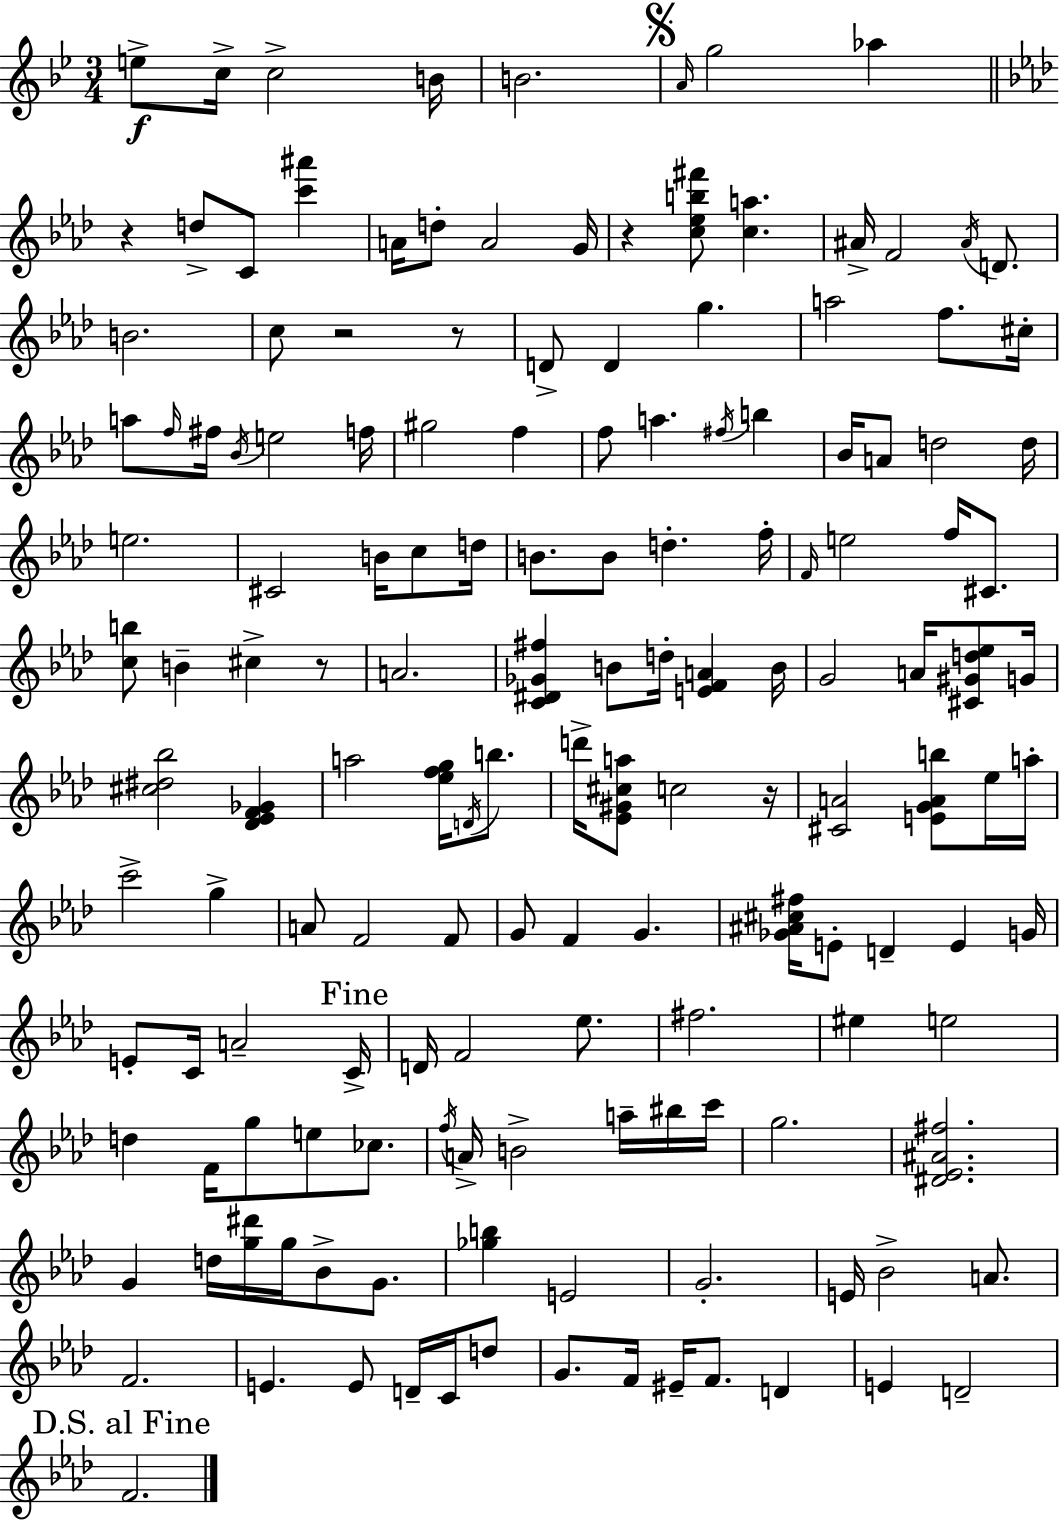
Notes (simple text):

E5/e C5/s C5/h B4/s B4/h. {A4/s} G5/h Ab5/q R/q D5/e C4/e [C6,A#6]/q A4/s D5/e A4/h G4/s R/q [C5,Eb5,B5,F#6]/e [C5,A5]/q. A#4/s F4/h {A#4/s} D4/e. B4/h. C5/e R/h R/e D4/e D4/q G5/q. A5/h F5/e. C#5/s A5/e {F5/s} F#5/s {Bb4/s} E5/h F5/s G#5/h F5/q F5/e A5/q. {F#5/s} B5/q Bb4/s A4/e D5/h D5/s E5/h. C#4/h B4/s C5/e D5/s B4/e. B4/e D5/q. F5/s {F4/s} E5/h F5/s C#4/e. [C5,B5]/e B4/q C#5/q R/e A4/h. [C4,D#4,Gb4,F#5]/q B4/e D5/s [E4,F4,A4]/q B4/s G4/h A4/s [C#4,G#4,D5,Eb5]/e G4/s [C#5,D#5,Bb5]/h [Db4,Eb4,F4,Gb4]/q A5/h [Eb5,F5,G5]/s {D4/s} B5/e. D6/s [Eb4,G#4,C#5,A5]/e C5/h R/s [C#4,A4]/h [E4,G4,A4,B5]/e Eb5/s A5/s C6/h G5/q A4/e F4/h F4/e G4/e F4/q G4/q. [Gb4,A#4,C#5,F#5]/s E4/e D4/q E4/q G4/s E4/e C4/s A4/h C4/s D4/s F4/h Eb5/e. F#5/h. E#5/q E5/h D5/q F4/s G5/e E5/e Cb5/e. {F5/s} A4/s B4/h A5/s B#5/s C6/s G5/h. [D#4,Eb4,A#4,F#5]/h. G4/q D5/s [G5,D#6]/s G5/s Bb4/e G4/e. [Gb5,B5]/q E4/h G4/h. E4/s Bb4/h A4/e. F4/h. E4/q. E4/e D4/s C4/s D5/e G4/e. F4/s E#4/s F4/e. D4/q E4/q D4/h F4/h.